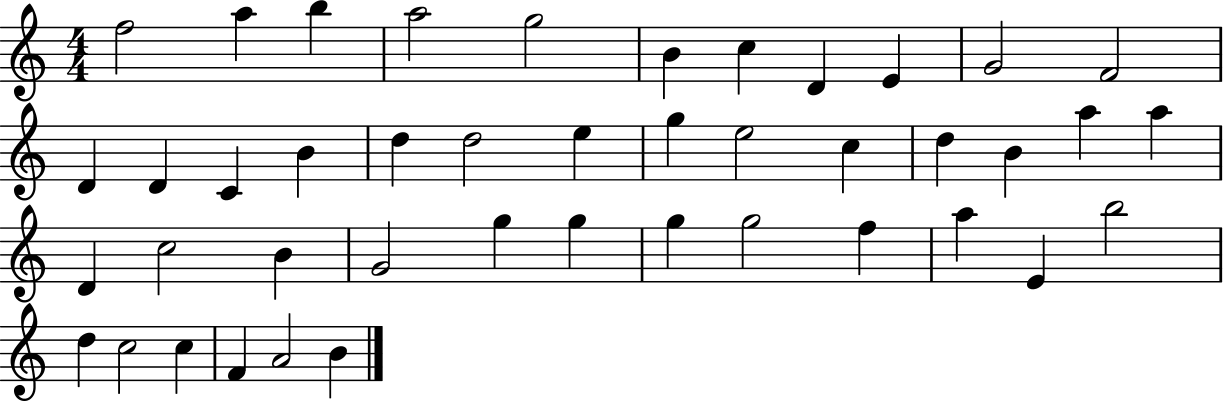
{
  \clef treble
  \numericTimeSignature
  \time 4/4
  \key c \major
  f''2 a''4 b''4 | a''2 g''2 | b'4 c''4 d'4 e'4 | g'2 f'2 | \break d'4 d'4 c'4 b'4 | d''4 d''2 e''4 | g''4 e''2 c''4 | d''4 b'4 a''4 a''4 | \break d'4 c''2 b'4 | g'2 g''4 g''4 | g''4 g''2 f''4 | a''4 e'4 b''2 | \break d''4 c''2 c''4 | f'4 a'2 b'4 | \bar "|."
}